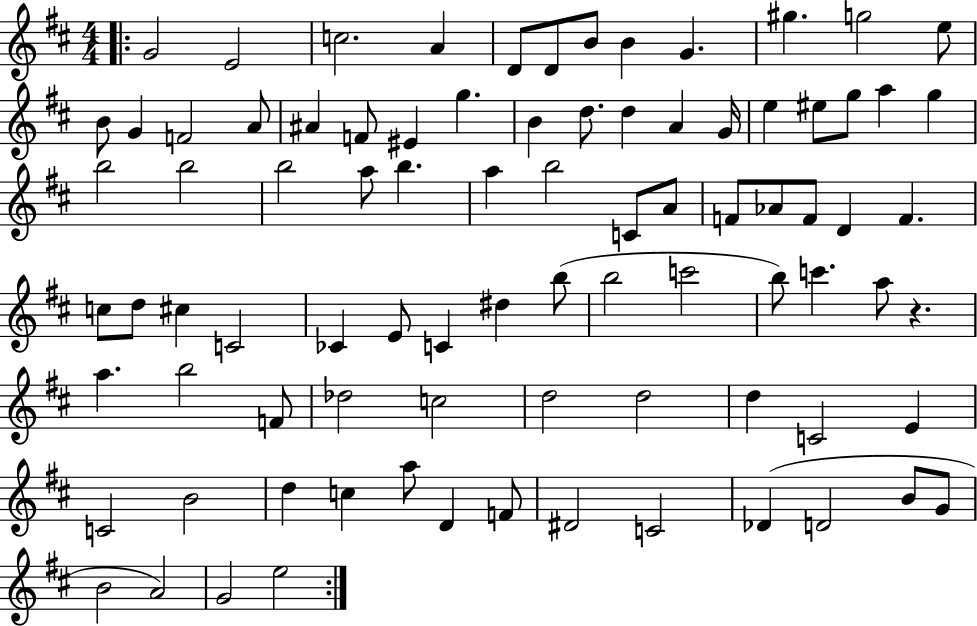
G4/h E4/h C5/h. A4/q D4/e D4/e B4/e B4/q G4/q. G#5/q. G5/h E5/e B4/e G4/q F4/h A4/e A#4/q F4/e E#4/q G5/q. B4/q D5/e. D5/q A4/q G4/s E5/q E#5/e G5/e A5/q G5/q B5/h B5/h B5/h A5/e B5/q. A5/q B5/h C4/e A4/e F4/e Ab4/e F4/e D4/q F4/q. C5/e D5/e C#5/q C4/h Cb4/q E4/e C4/q D#5/q B5/e B5/h C6/h B5/e C6/q. A5/e R/q. A5/q. B5/h F4/e Db5/h C5/h D5/h D5/h D5/q C4/h E4/q C4/h B4/h D5/q C5/q A5/e D4/q F4/e D#4/h C4/h Db4/q D4/h B4/e G4/e B4/h A4/h G4/h E5/h